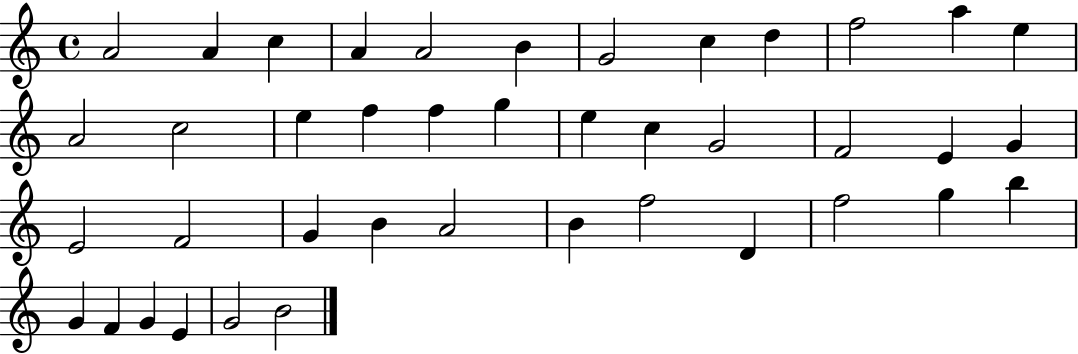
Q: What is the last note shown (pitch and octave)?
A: B4